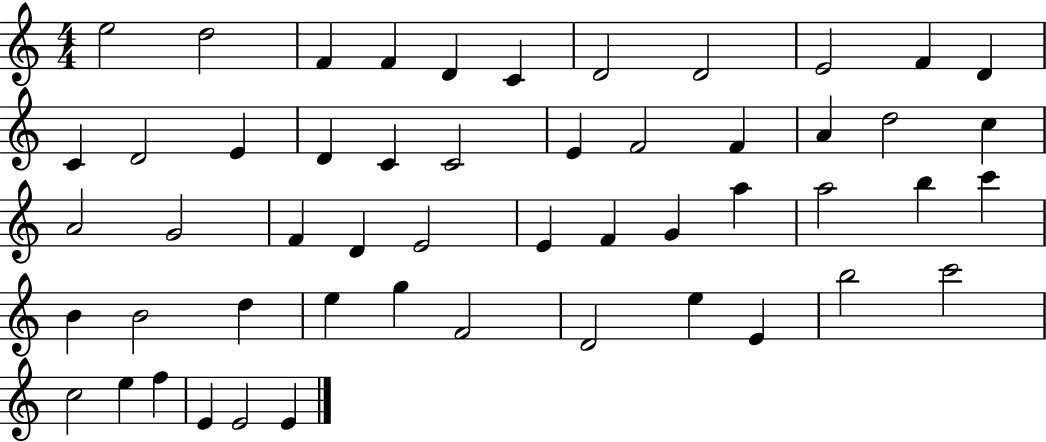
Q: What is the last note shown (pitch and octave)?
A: E4